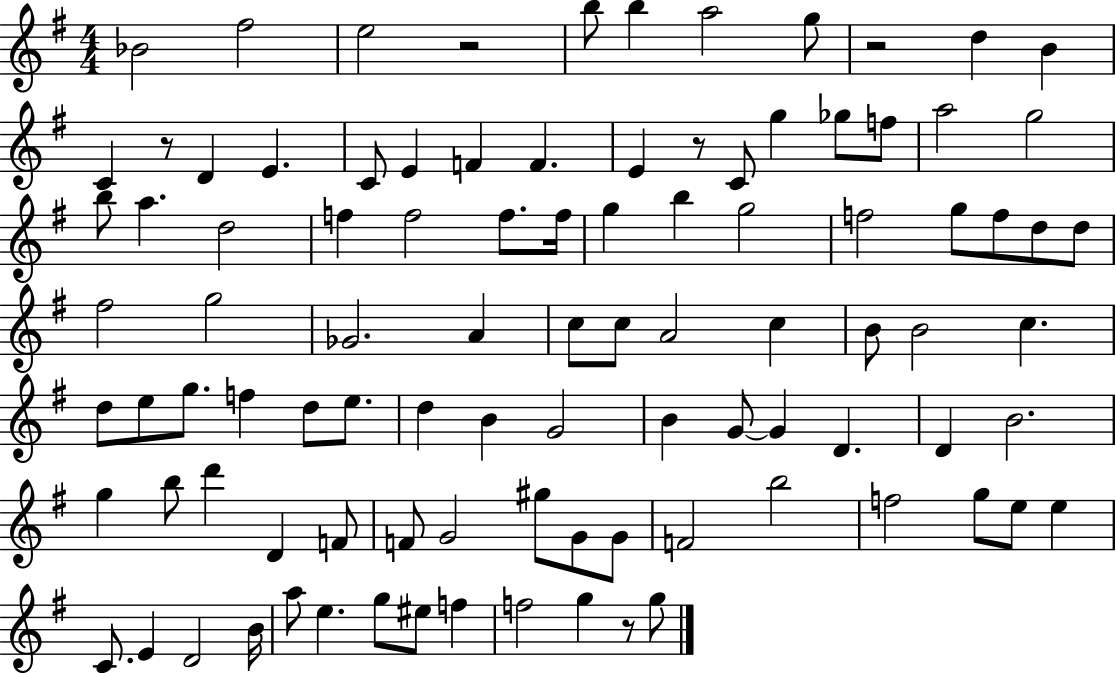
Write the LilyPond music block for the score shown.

{
  \clef treble
  \numericTimeSignature
  \time 4/4
  \key g \major
  bes'2 fis''2 | e''2 r2 | b''8 b''4 a''2 g''8 | r2 d''4 b'4 | \break c'4 r8 d'4 e'4. | c'8 e'4 f'4 f'4. | e'4 r8 c'8 g''4 ges''8 f''8 | a''2 g''2 | \break b''8 a''4. d''2 | f''4 f''2 f''8. f''16 | g''4 b''4 g''2 | f''2 g''8 f''8 d''8 d''8 | \break fis''2 g''2 | ges'2. a'4 | c''8 c''8 a'2 c''4 | b'8 b'2 c''4. | \break d''8 e''8 g''8. f''4 d''8 e''8. | d''4 b'4 g'2 | b'4 g'8~ g'4 d'4. | d'4 b'2. | \break g''4 b''8 d'''4 d'4 f'8 | f'8 g'2 gis''8 g'8 g'8 | f'2 b''2 | f''2 g''8 e''8 e''4 | \break c'8. e'4 d'2 b'16 | a''8 e''4. g''8 eis''8 f''4 | f''2 g''4 r8 g''8 | \bar "|."
}